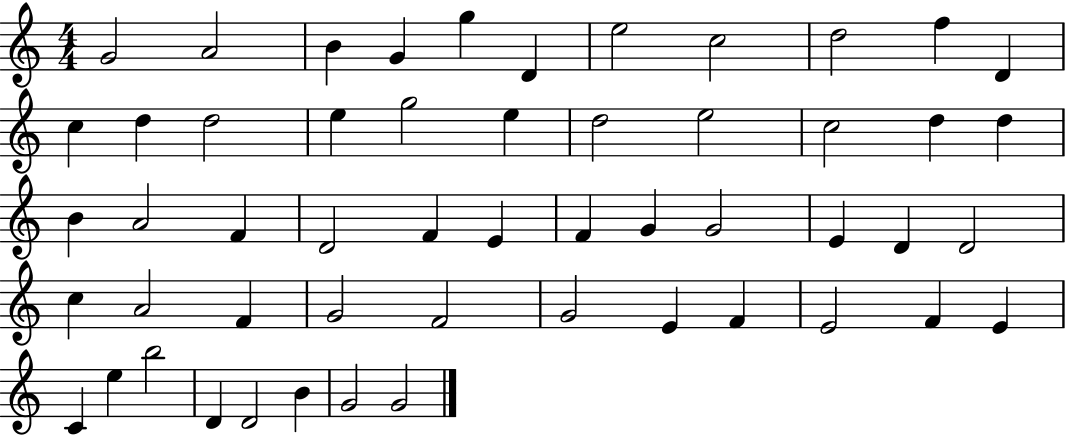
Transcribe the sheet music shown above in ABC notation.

X:1
T:
M:4/4
L:1/8
K:C
G4 A4 | B2 G2 g2 D2 | e4 c4 | d4 f2 D2 |
c2 d2 d4 | e2 g4 e2 | d4 e4 | c4 d2 d2 |
B2 A4 F2 | D4 F2 E2 | F2 G2 G4 | E2 D2 D4 |
c2 A4 F2 | G4 F4 | G4 E2 F2 | E4 F2 E2 |
C2 e2 b4 | D2 D4 B2 | G4 G4 |]